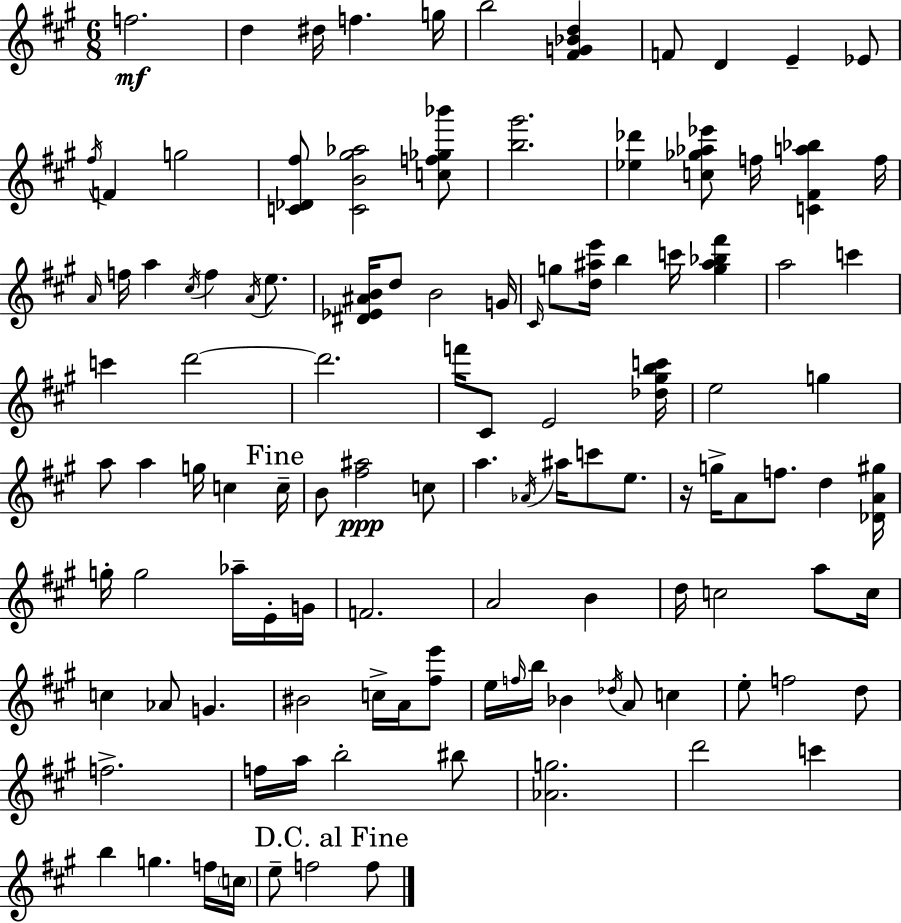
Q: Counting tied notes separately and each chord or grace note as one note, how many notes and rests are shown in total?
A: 114